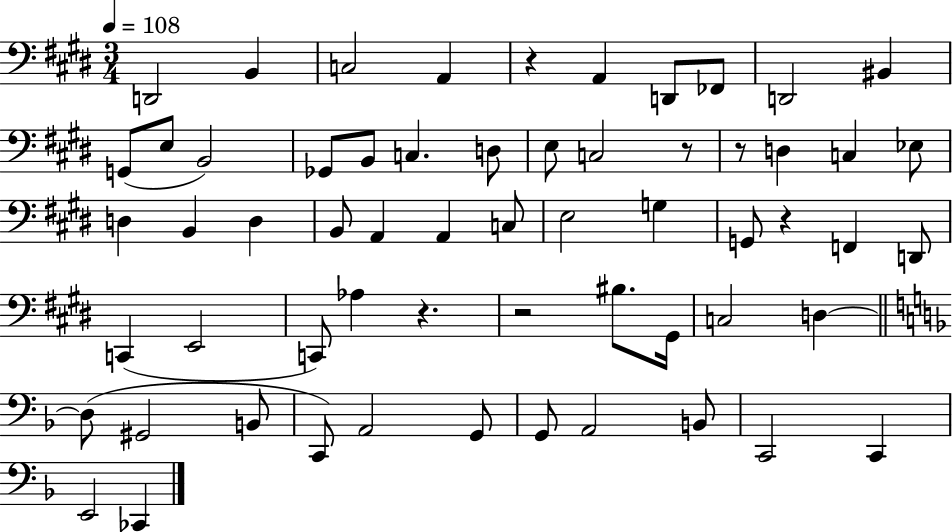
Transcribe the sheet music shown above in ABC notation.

X:1
T:
M:3/4
L:1/8
Q:1/4=108
K:E clef=bass
=D,,4 B,,2 | =C,4 A,,2 | z2 A,,2 =D,, _F,, | =D,,4 ^B,,2 |
(=G,, E, B,,4) | _G,, B,, =C,3 =D, | E, =C,4 z | z =D,2 =C,2 _E, |
=D,2 B,,2 =D,2 | B,, A,,2 A,,2 =C, | E,4 =G,2 | =G,, z2 =F,,2 =D,, |
(=C,,2 E,,4 | =C,,) _A,2 z3 | z4 ^B,3/2 G,,/2 | =C,4 =D,2- ||
K:Dm clef=bass
(D, ^G,,4 =B,, | C,,) A,,4 G,, | G,, A,,4 =B,, | C,,4 C,,2 |
E,,4 _C,,2 |]